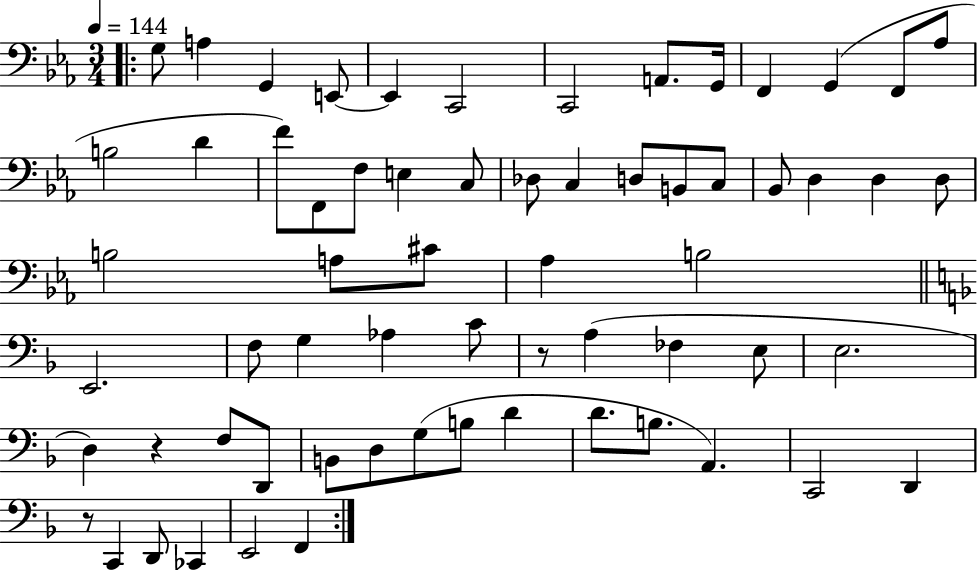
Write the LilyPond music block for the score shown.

{
  \clef bass
  \numericTimeSignature
  \time 3/4
  \key ees \major
  \tempo 4 = 144
  \repeat volta 2 { \bar ".|:" g8 a4 g,4 e,8~ | e,4 c,2 | c,2 a,8. g,16 | f,4 g,4( f,8 aes8 | \break b2 d'4 | f'8) f,8 f8 e4 c8 | des8 c4 d8 b,8 c8 | bes,8 d4 d4 d8 | \break b2 a8 cis'8 | aes4 b2 | \bar "||" \break \key f \major e,2. | f8 g4 aes4 c'8 | r8 a4( fes4 e8 | e2. | \break d4) r4 f8 d,8 | b,8 d8 g8( b8 d'4 | d'8. b8. a,4.) | c,2 d,4 | \break r8 c,4 d,8 ces,4 | e,2 f,4 | }
}